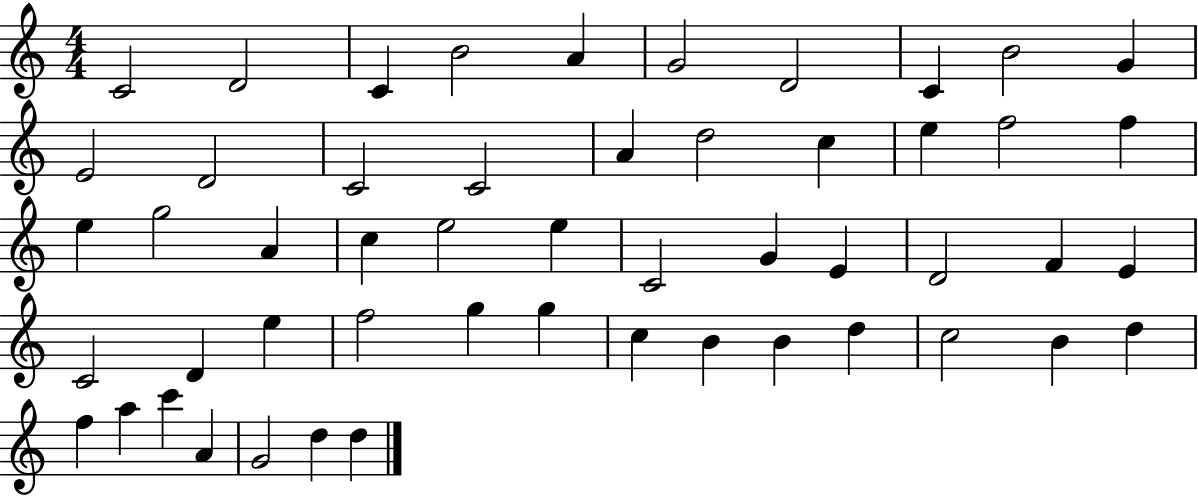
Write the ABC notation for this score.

X:1
T:
M:4/4
L:1/8
K:C
C4 D4 | C2 B4 A2 | G4 D4 | C2 B4 G2 |
E4 D4 | C4 C4 | A2 d4 c2 | e2 f4 f2 |
e2 g4 A2 | c2 e4 e2 | C4 G2 E2 | D4 F2 E2 |
C4 D2 e2 | f4 g2 g2 | c2 B2 B2 d2 | c4 B2 d2 |
f2 a2 c'2 A2 | G4 d2 d2 |]